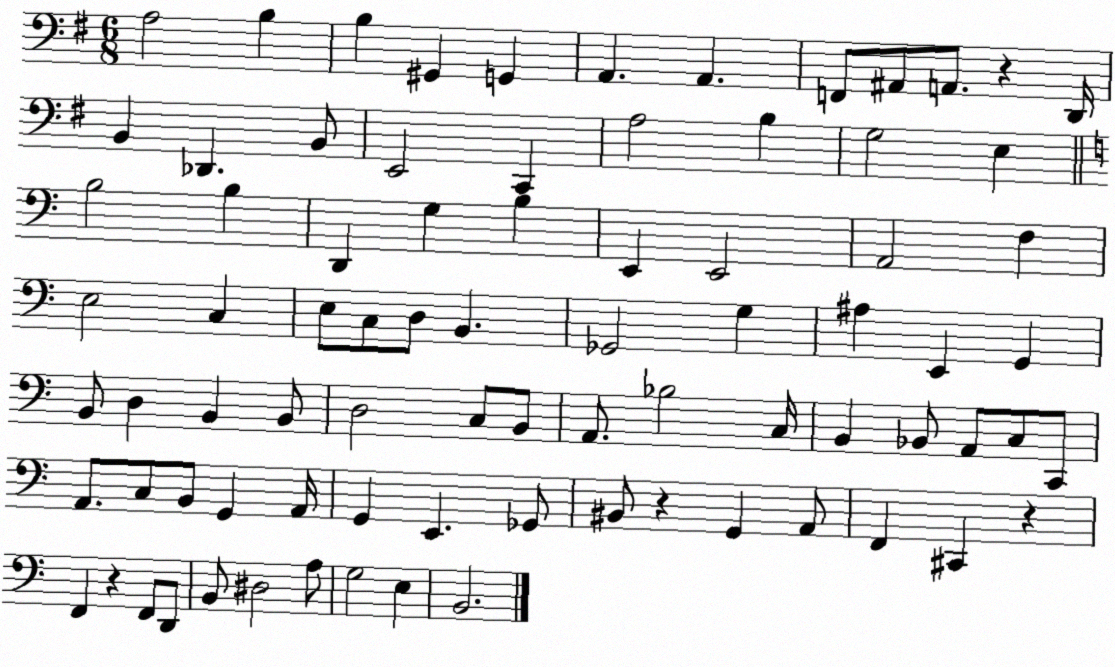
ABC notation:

X:1
T:
M:6/8
L:1/8
K:G clef=bass
A,4 B,2 | B,2 ^G,,2 =G,,2 | A,,3 A,,3 | =F,, ^A,, =A,,3/2 z2 D,,/2 |
B,,2 _D,,3 B,, | E,,4 C,,2 | A,4 B,2 | G,4 E,2 ||
K:C clef=bass
B,4 B,2 | D,,2 G,2 B,2 | E,,2 E,,4 | A,,4 F,2 |
E,4 C,2 | E, C, D, B,,3 | _G,,4 =G,2 | ^A,2 E,,2 G,,2 |
B,, D,2 B,,2 B,, | D,4 C, B,, | A,,3/2 _B,4 C,/2 | B,,2 _B,, A,, C, C,, |
A,,3/2 C, B,, G,,2 A,,/2 | G,,2 E,,3 _G,, | ^B,, z2 G,,2 A,, | F,,2 ^C,,2 z2 |
F,,2 z2 F,, D,, | B,, ^D,4 A, | G,4 E,2 | B,,6 |]